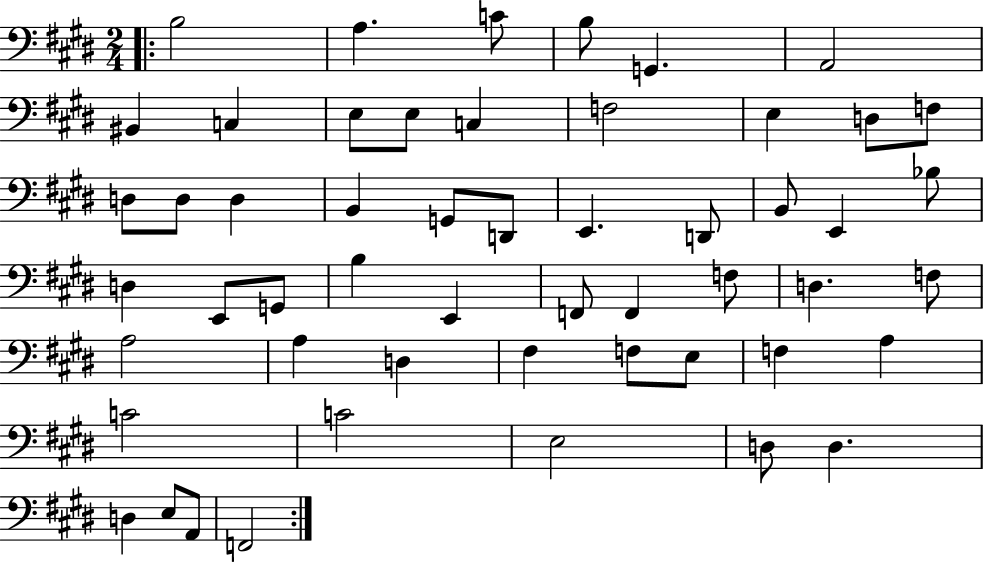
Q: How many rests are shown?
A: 0